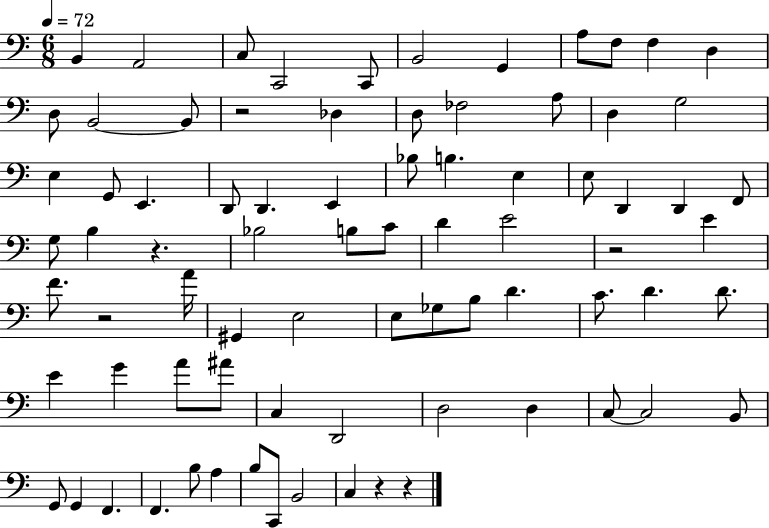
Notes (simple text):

B2/q A2/h C3/e C2/h C2/e B2/h G2/q A3/e F3/e F3/q D3/q D3/e B2/h B2/e R/h Db3/q D3/e Fb3/h A3/e D3/q G3/h E3/q G2/e E2/q. D2/e D2/q. E2/q Bb3/e B3/q. E3/q E3/e D2/q D2/q F2/e G3/e B3/q R/q. Bb3/h B3/e C4/e D4/q E4/h R/h E4/q F4/e. R/h A4/s G#2/q E3/h E3/e Gb3/e B3/e D4/q. C4/e. D4/q. D4/e. E4/q G4/q A4/e A#4/e C3/q D2/h D3/h D3/q C3/e C3/h B2/e G2/e G2/q F2/q. F2/q. B3/e A3/q B3/e C2/e B2/h C3/q R/q R/q